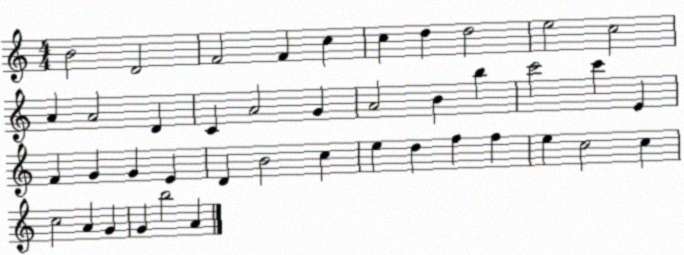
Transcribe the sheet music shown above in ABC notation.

X:1
T:
M:4/4
L:1/8
K:C
B4 D4 | F4 F2 c2 | c2 d2 d4 | e4 c4 |
A2 A4 D2 | C2 A4 G2 | A4 B2 b2 | c'4 c'2 E2 |
F2 G2 G2 E2 | D2 B4 c2 | e2 d2 f2 f2 | e2 c4 c2 |
c4 A2 G2 | G2 b4 A2 |]